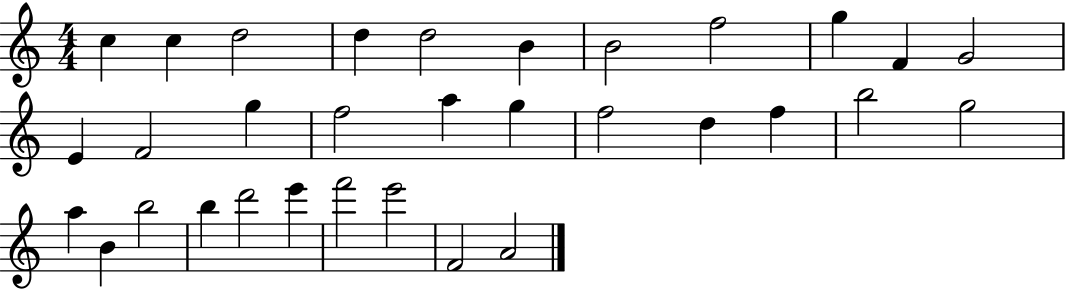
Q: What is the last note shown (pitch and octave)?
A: A4